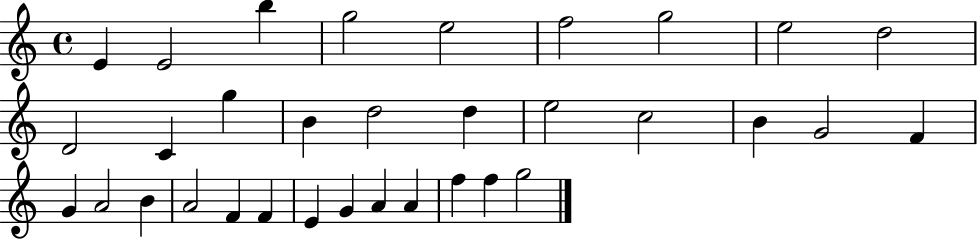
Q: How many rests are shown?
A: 0